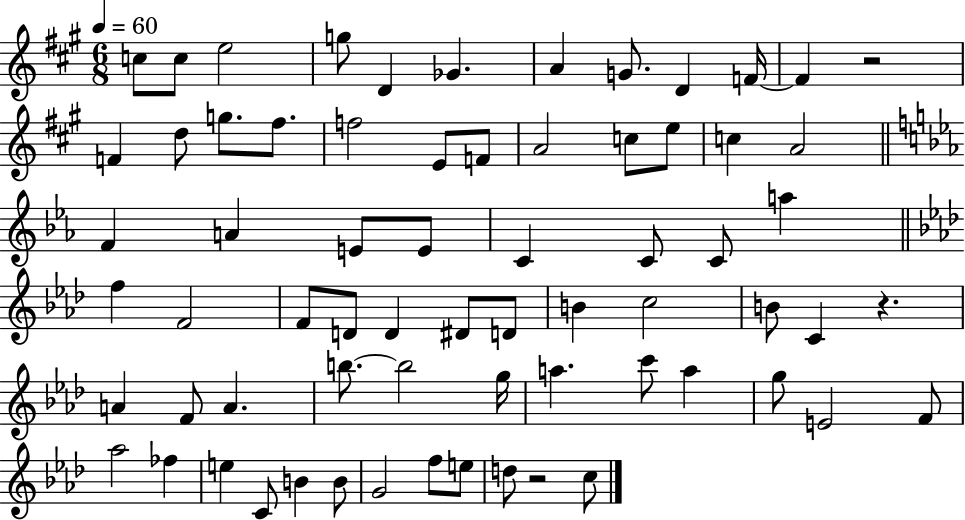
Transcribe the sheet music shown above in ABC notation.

X:1
T:
M:6/8
L:1/8
Q:1/4=60
K:A
=c =c e4 | =g D2 _G3 | A2 =G3/2 D2 =F/2- | =F2 z4 |
=F2 d =g3/2 ^f3/2 | =f4 E =F | A4 =c e | =c2 A4 ||
K:Eb
F2 =A2 =E =E | C2 C C =a2 ||
K:Ab
f2 F4 | F =D =D2 ^D =D | =B2 c4 | =B C2 z3 |
=A2 F =A3 | =b3/2- =b4 g/2 | =a3 c' =a2 | g =E4 F |
a4 _f2 | =e2 C =B2 =B | G4 f =e | =d z4 c |]